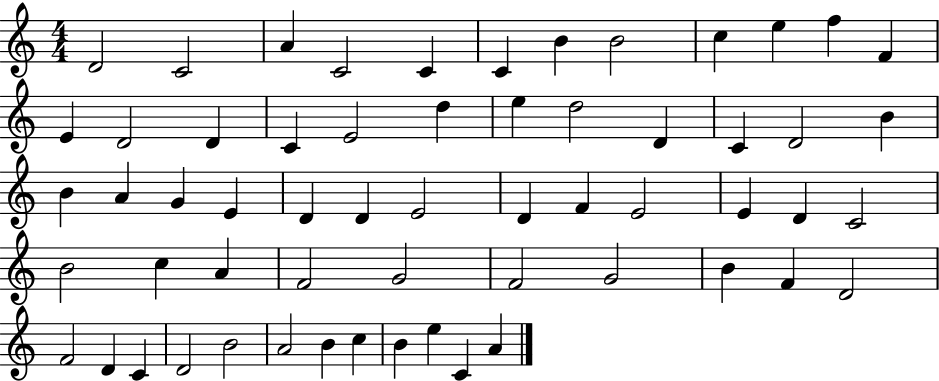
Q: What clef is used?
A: treble